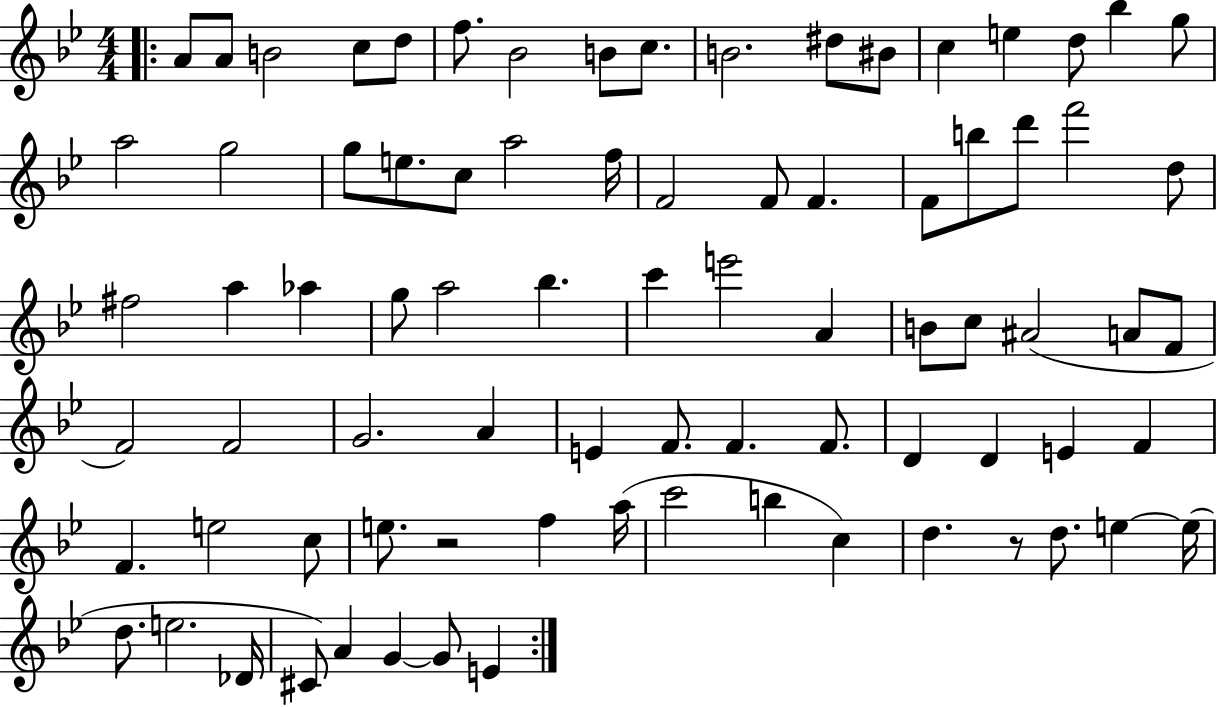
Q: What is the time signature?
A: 4/4